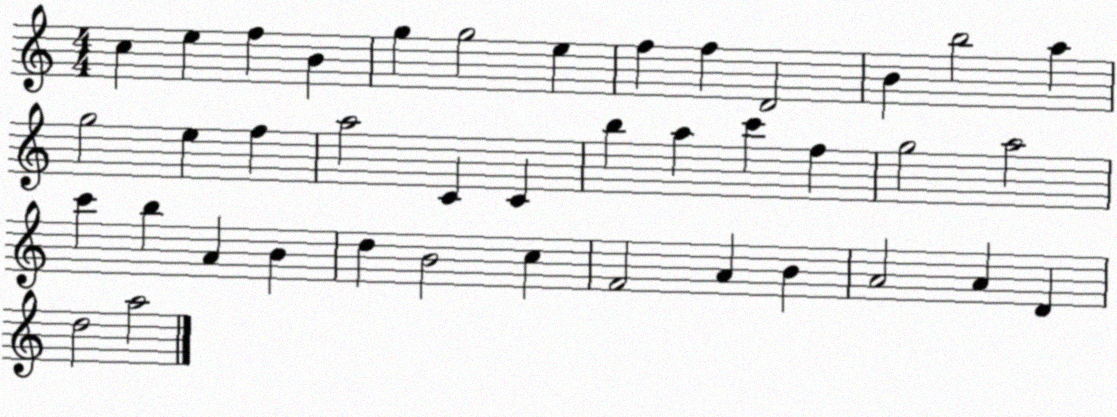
X:1
T:
M:4/4
L:1/8
K:C
c2 e2 f2 B2 | g2 g4 e2 | f2 f2 D4 | B2 b4 a2 |
g4 e2 f2 | a4 C2 C2 | b2 a2 c'2 f2 | g4 a4 |
c'2 b2 A2 B2 | d2 B4 c2 | F4 A2 B2 | A4 A2 D2 |
d4 a4 |]